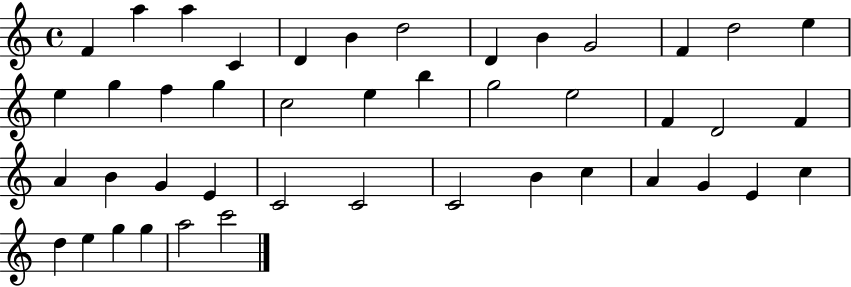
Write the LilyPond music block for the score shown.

{
  \clef treble
  \time 4/4
  \defaultTimeSignature
  \key c \major
  f'4 a''4 a''4 c'4 | d'4 b'4 d''2 | d'4 b'4 g'2 | f'4 d''2 e''4 | \break e''4 g''4 f''4 g''4 | c''2 e''4 b''4 | g''2 e''2 | f'4 d'2 f'4 | \break a'4 b'4 g'4 e'4 | c'2 c'2 | c'2 b'4 c''4 | a'4 g'4 e'4 c''4 | \break d''4 e''4 g''4 g''4 | a''2 c'''2 | \bar "|."
}